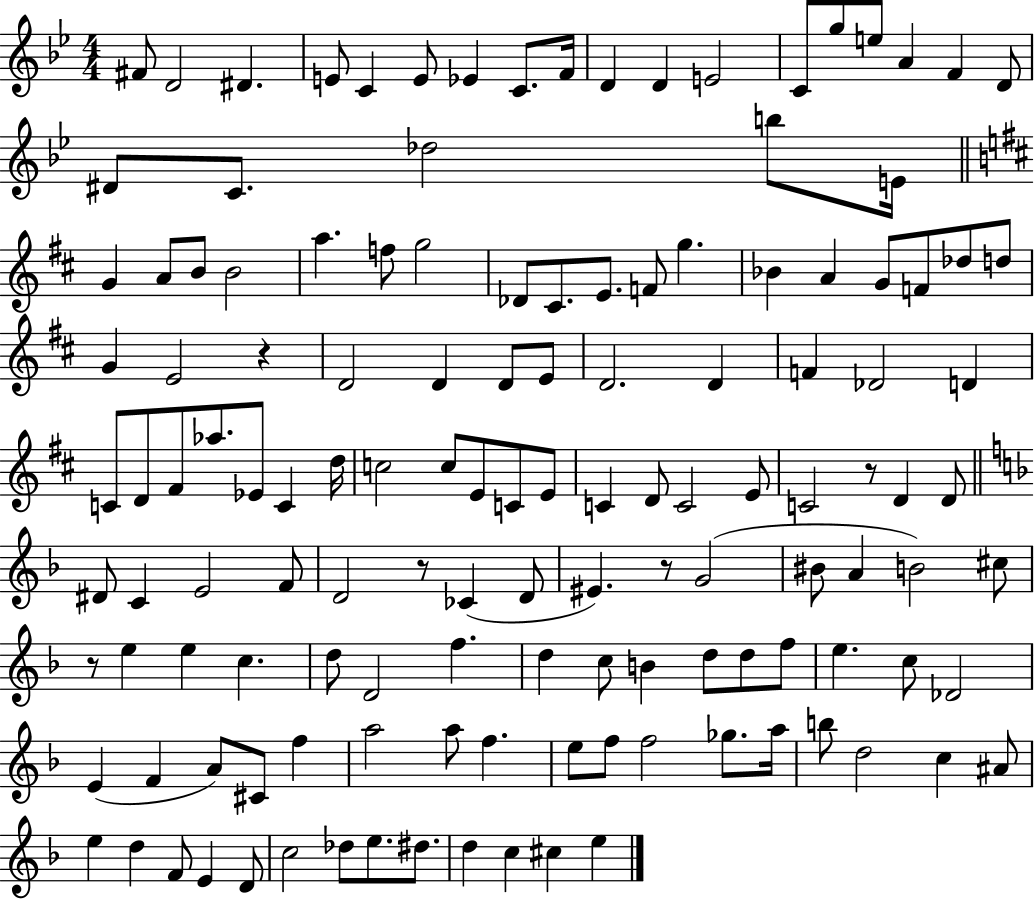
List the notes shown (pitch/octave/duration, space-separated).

F#4/e D4/h D#4/q. E4/e C4/q E4/e Eb4/q C4/e. F4/s D4/q D4/q E4/h C4/e G5/e E5/e A4/q F4/q D4/e D#4/e C4/e. Db5/h B5/e E4/s G4/q A4/e B4/e B4/h A5/q. F5/e G5/h Db4/e C#4/e. E4/e. F4/e G5/q. Bb4/q A4/q G4/e F4/e Db5/e D5/e G4/q E4/h R/q D4/h D4/q D4/e E4/e D4/h. D4/q F4/q Db4/h D4/q C4/e D4/e F#4/e Ab5/e. Eb4/e C4/q D5/s C5/h C5/e E4/e C4/e E4/e C4/q D4/e C4/h E4/e C4/h R/e D4/q D4/e D#4/e C4/q E4/h F4/e D4/h R/e Cb4/q D4/e E#4/q. R/e G4/h B#4/e A4/q B4/h C#5/e R/e E5/q E5/q C5/q. D5/e D4/h F5/q. D5/q C5/e B4/q D5/e D5/e F5/e E5/q. C5/e Db4/h E4/q F4/q A4/e C#4/e F5/q A5/h A5/e F5/q. E5/e F5/e F5/h Gb5/e. A5/s B5/e D5/h C5/q A#4/e E5/q D5/q F4/e E4/q D4/e C5/h Db5/e E5/e. D#5/e. D5/q C5/q C#5/q E5/q